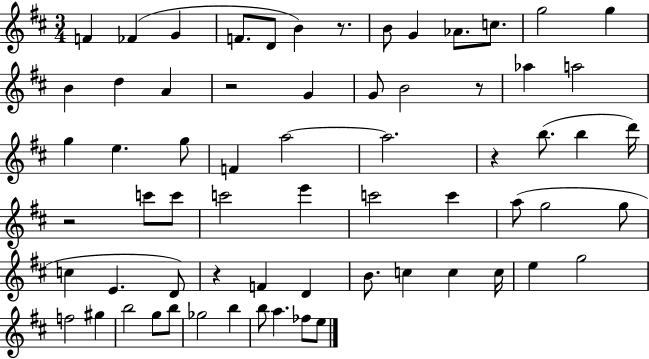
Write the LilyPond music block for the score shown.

{
  \clef treble
  \numericTimeSignature
  \time 3/4
  \key d \major
  f'4 fes'4( g'4 | f'8. d'8 b'4) r8. | b'8 g'4 aes'8. c''8. | g''2 g''4 | \break b'4 d''4 a'4 | r2 g'4 | g'8 b'2 r8 | aes''4 a''2 | \break g''4 e''4. g''8 | f'4 a''2~ | a''2. | r4 b''8.( b''4 d'''16) | \break r2 c'''8 c'''8 | c'''2 e'''4 | c'''2 c'''4 | a''8( g''2 g''8 | \break c''4 e'4. d'8) | r4 f'4 d'4 | b'8. c''4 c''4 c''16 | e''4 g''2 | \break f''2 gis''4 | b''2 g''8 b''8 | ges''2 b''4 | b''8 a''4. fes''8 e''8 | \break \bar "|."
}